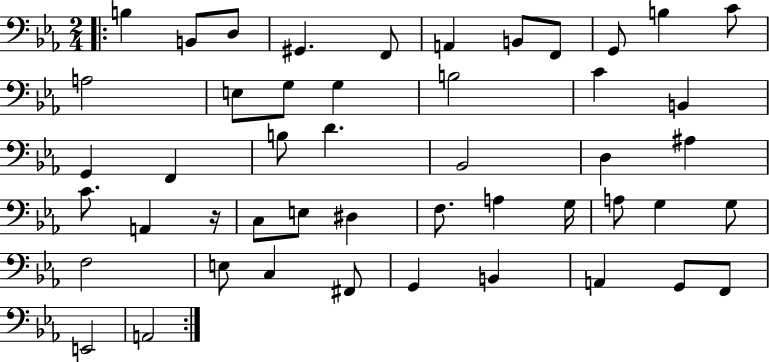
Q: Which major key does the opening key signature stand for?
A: Eb major